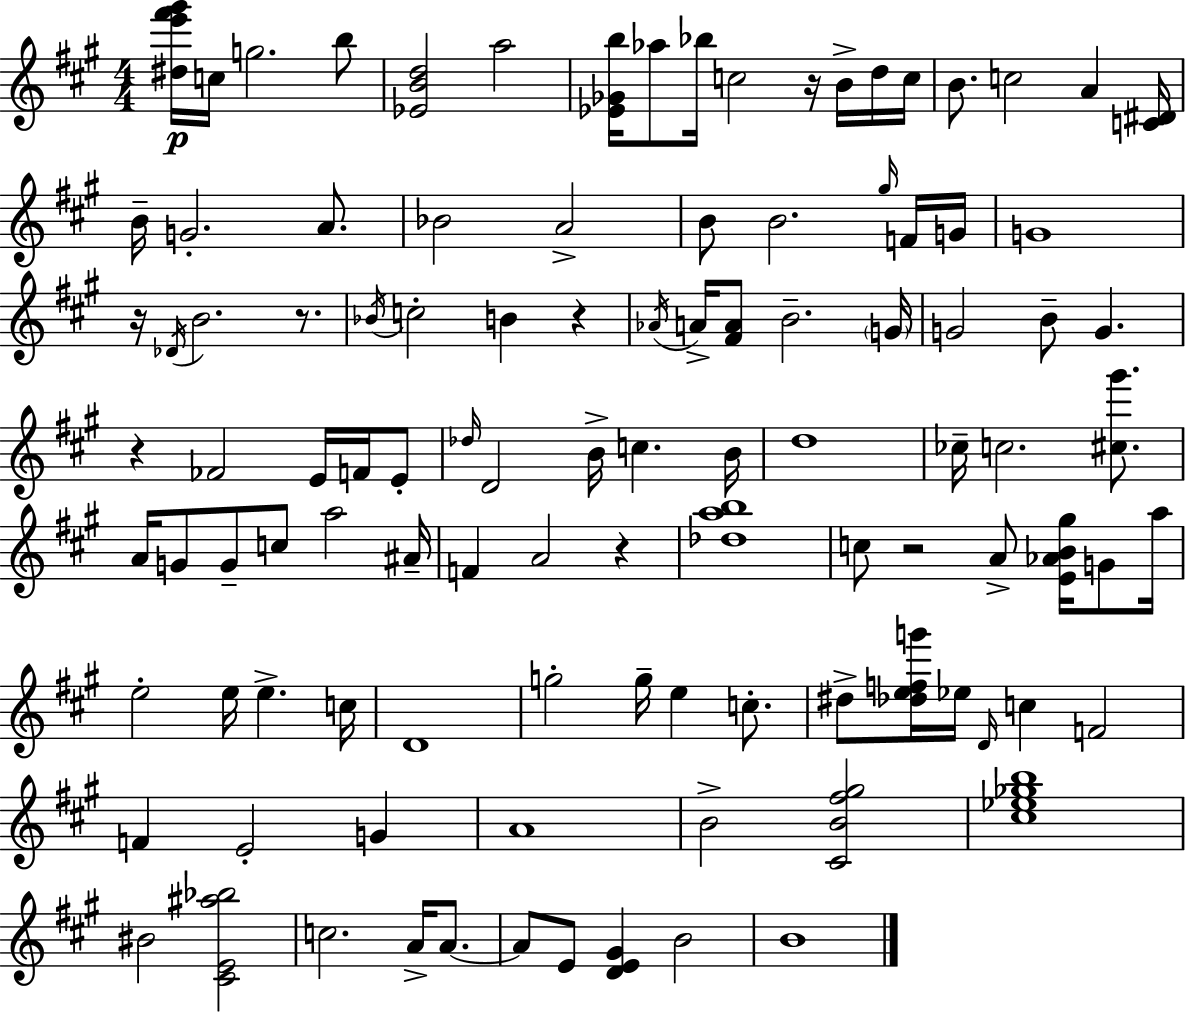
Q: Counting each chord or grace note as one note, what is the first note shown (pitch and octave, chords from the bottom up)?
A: [D#5,E6,F#6,G#6]